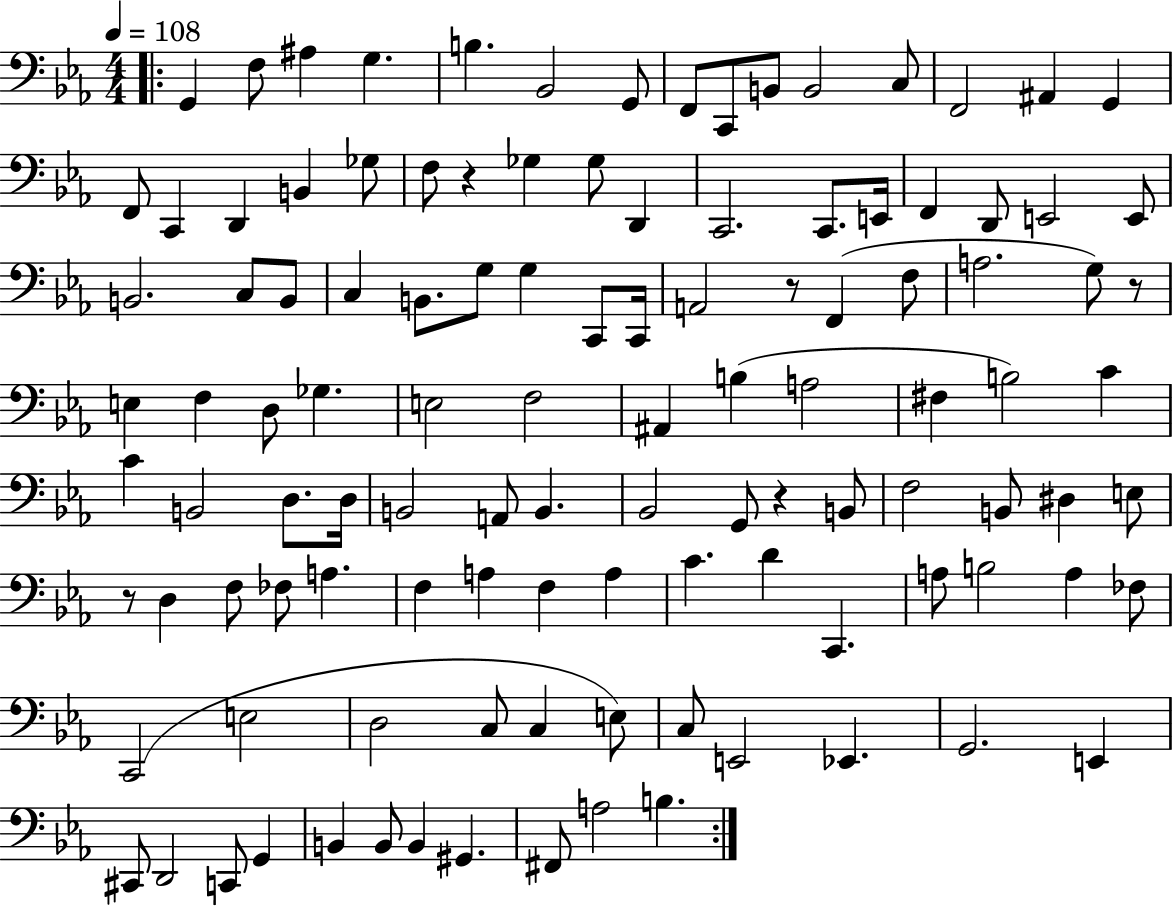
{
  \clef bass
  \numericTimeSignature
  \time 4/4
  \key ees \major
  \tempo 4 = 108
  \repeat volta 2 { \bar ".|:" g,4 f8 ais4 g4. | b4. bes,2 g,8 | f,8 c,8 b,8 b,2 c8 | f,2 ais,4 g,4 | \break f,8 c,4 d,4 b,4 ges8 | f8 r4 ges4 ges8 d,4 | c,2. c,8. e,16 | f,4 d,8 e,2 e,8 | \break b,2. c8 b,8 | c4 b,8. g8 g4 c,8 c,16 | a,2 r8 f,4( f8 | a2. g8) r8 | \break e4 f4 d8 ges4. | e2 f2 | ais,4 b4( a2 | fis4 b2) c'4 | \break c'4 b,2 d8. d16 | b,2 a,8 b,4. | bes,2 g,8 r4 b,8 | f2 b,8 dis4 e8 | \break r8 d4 f8 fes8 a4. | f4 a4 f4 a4 | c'4. d'4 c,4. | a8 b2 a4 fes8 | \break c,2( e2 | d2 c8 c4 e8) | c8 e,2 ees,4. | g,2. e,4 | \break cis,8 d,2 c,8 g,4 | b,4 b,8 b,4 gis,4. | fis,8 a2 b4. | }
}